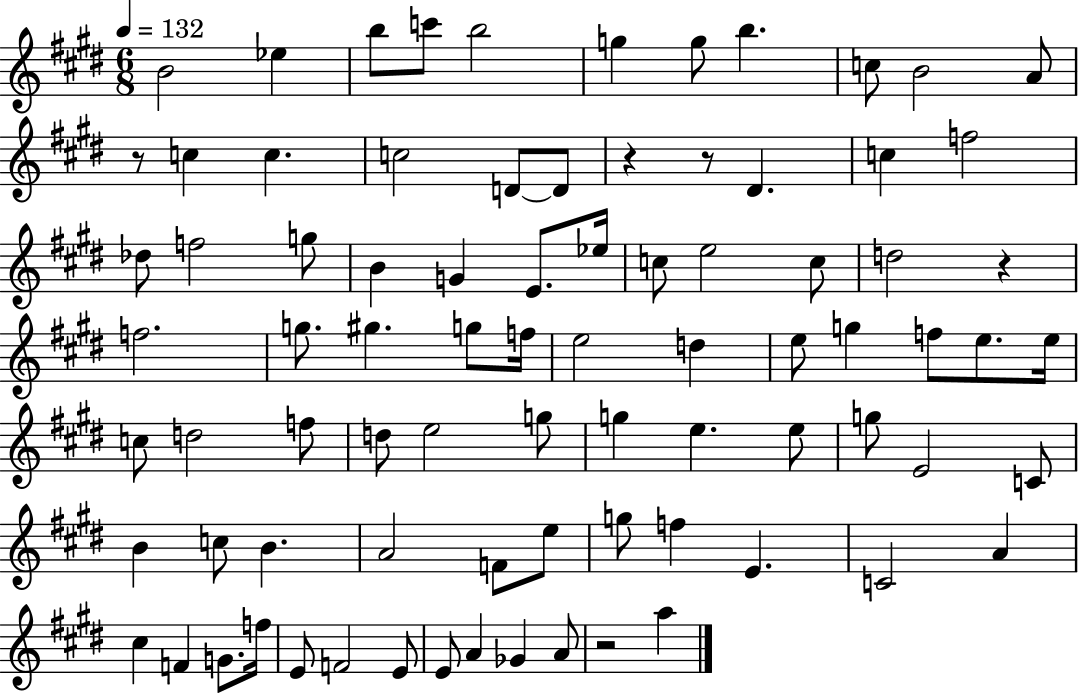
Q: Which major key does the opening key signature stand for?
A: E major